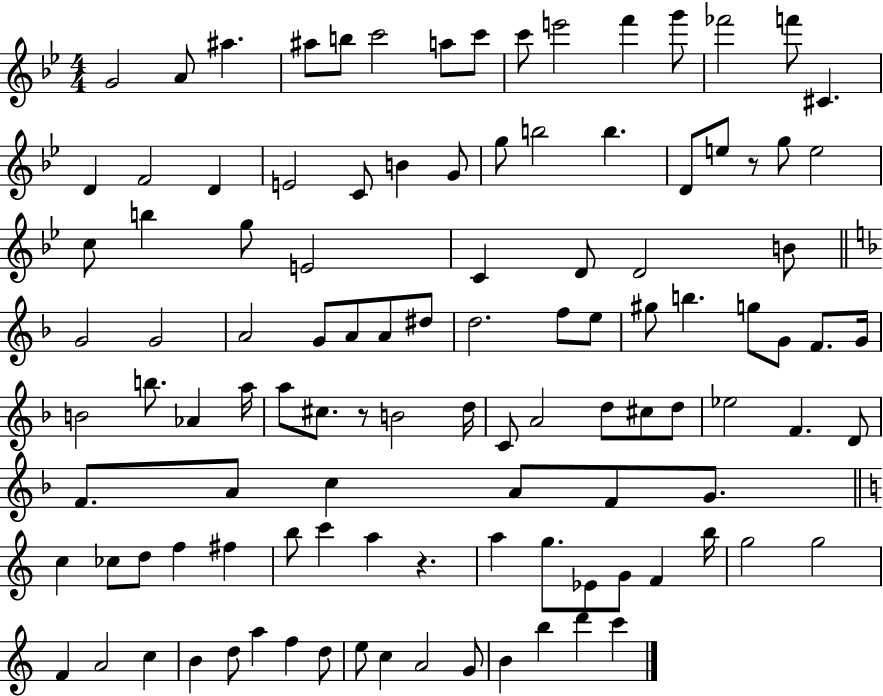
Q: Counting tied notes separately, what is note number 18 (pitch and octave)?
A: D4